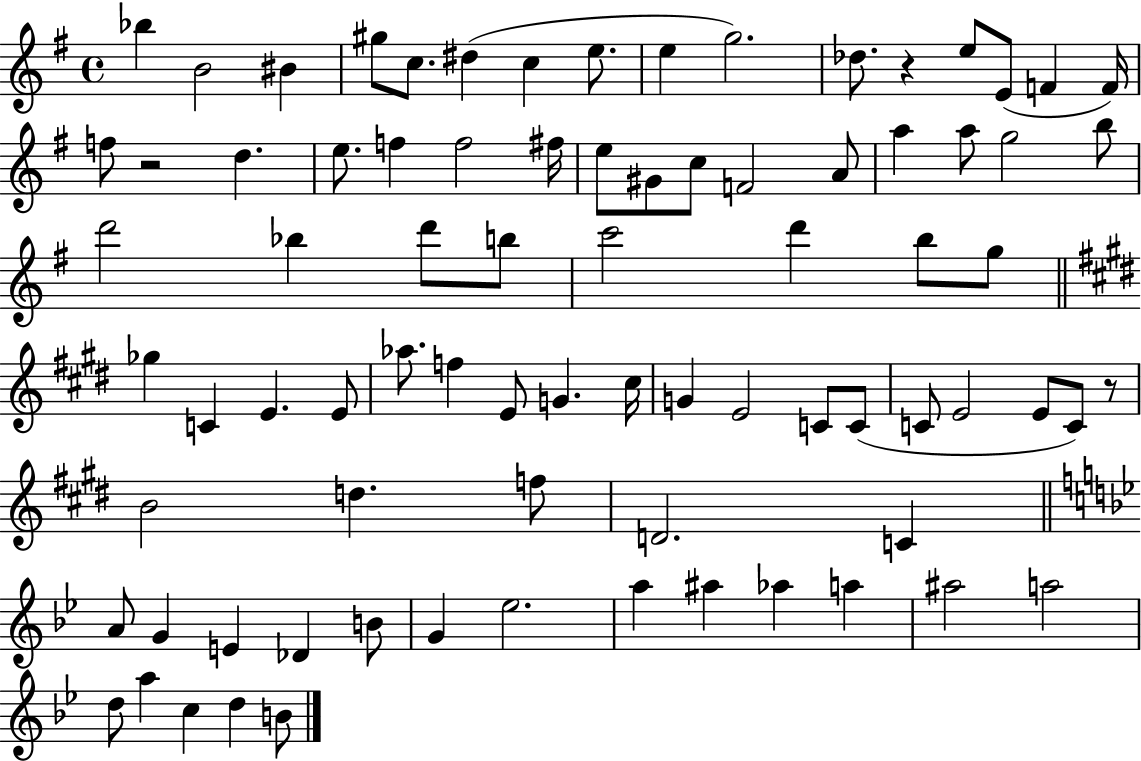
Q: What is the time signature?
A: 4/4